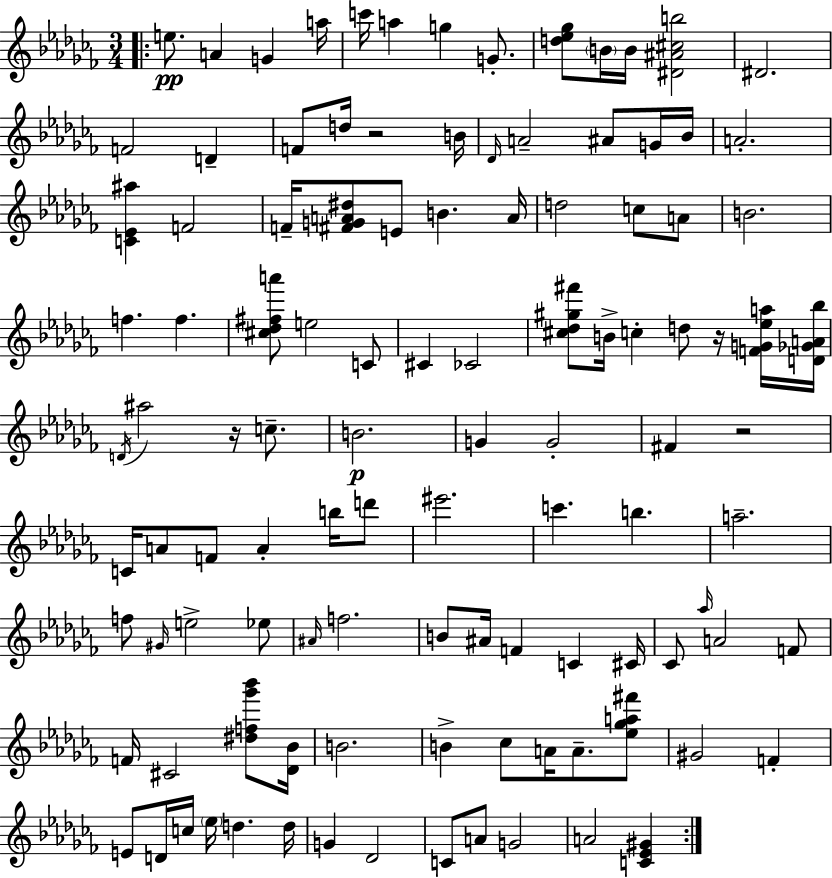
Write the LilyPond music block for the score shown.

{
  \clef treble
  \numericTimeSignature
  \time 3/4
  \key aes \minor
  \repeat volta 2 { \bar ".|:" e''8.\pp a'4 g'4 a''16 | c'''16 a''4 g''4 g'8.-. | <d'' ees'' ges''>8 \parenthesize b'16 b'16 <dis' ais' cis'' b''>2 | dis'2. | \break f'2 d'4-- | f'8 d''16 r2 b'16 | \grace { des'16 } a'2-- ais'8 g'16 bes'16 | a'2.-. | \break <c' ees' ais''>4 f'2 | f'16-- <fis' g' a' dis''>8 e'8 b'4. a'16 | d''2 c''8 a'8 | b'2. | \break f''4. f''4. | <cis'' des'' fis'' a'''>8 e''2 c'8 | cis'4 ces'2 | <cis'' des'' gis'' fis'''>8 b'16-> c''4-. d''8 r16 <f' g' ees'' a''>16 <d' ges' a' bes''>16 | \break \acciaccatura { d'16 } ais''2 r16 c''8.-- | b'2.\p | g'4 g'2-. | fis'4 r2 | \break c'16 a'8 f'8 a'4-. b''16 d'''8 | eis'''2. | c'''4. b''4. | a''2.-- | \break f''8 \grace { gis'16 } e''2-> ees''8 | \grace { ais'16 } f''2. | b'8 ais'16 f'4 c'4 cis'16 | ces'8 \grace { aes''16 } a'2 f'8 | \break f'16 cis'2 <dis'' f'' ges''' bes'''>8 <des' bes'>16 | b'2. | b'4-> ces''8 a'16 a'8.-- <ees'' ges'' a'' fis'''>8 | gis'2 f'4-. | \break e'8 d'16 c''16 \parenthesize ees''16 d''4. d''16 | g'4 des'2 | c'8 a'8 g'2 | a'2 <c' ees' gis'>4 | \break }
}